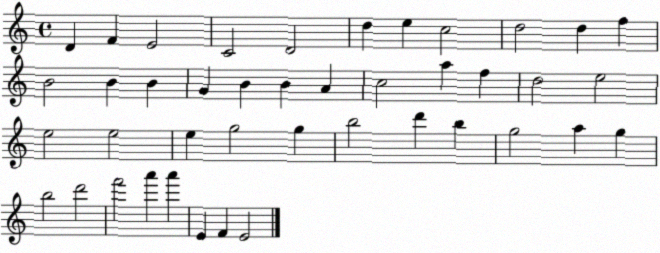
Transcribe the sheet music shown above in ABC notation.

X:1
T:
M:C
L:1/8
K:C
D2 F2 E4 | C4 D4 | d2 e2 c4 | d4 d2 f2 |
B4 B2 B2 | G2 B2 B2 A2 | c4 a2 f2 | d4 e4 |
e4 e4 | e2 g4 g2 | b4 d'2 b2 | g4 a2 g2 |
b4 d'4 | f'4 a'2 a'2 | E2 F2 E4 |]